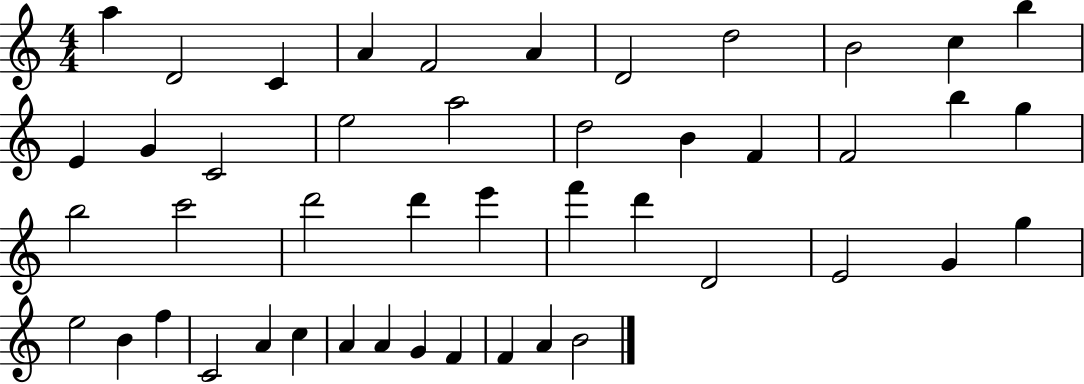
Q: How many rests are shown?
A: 0